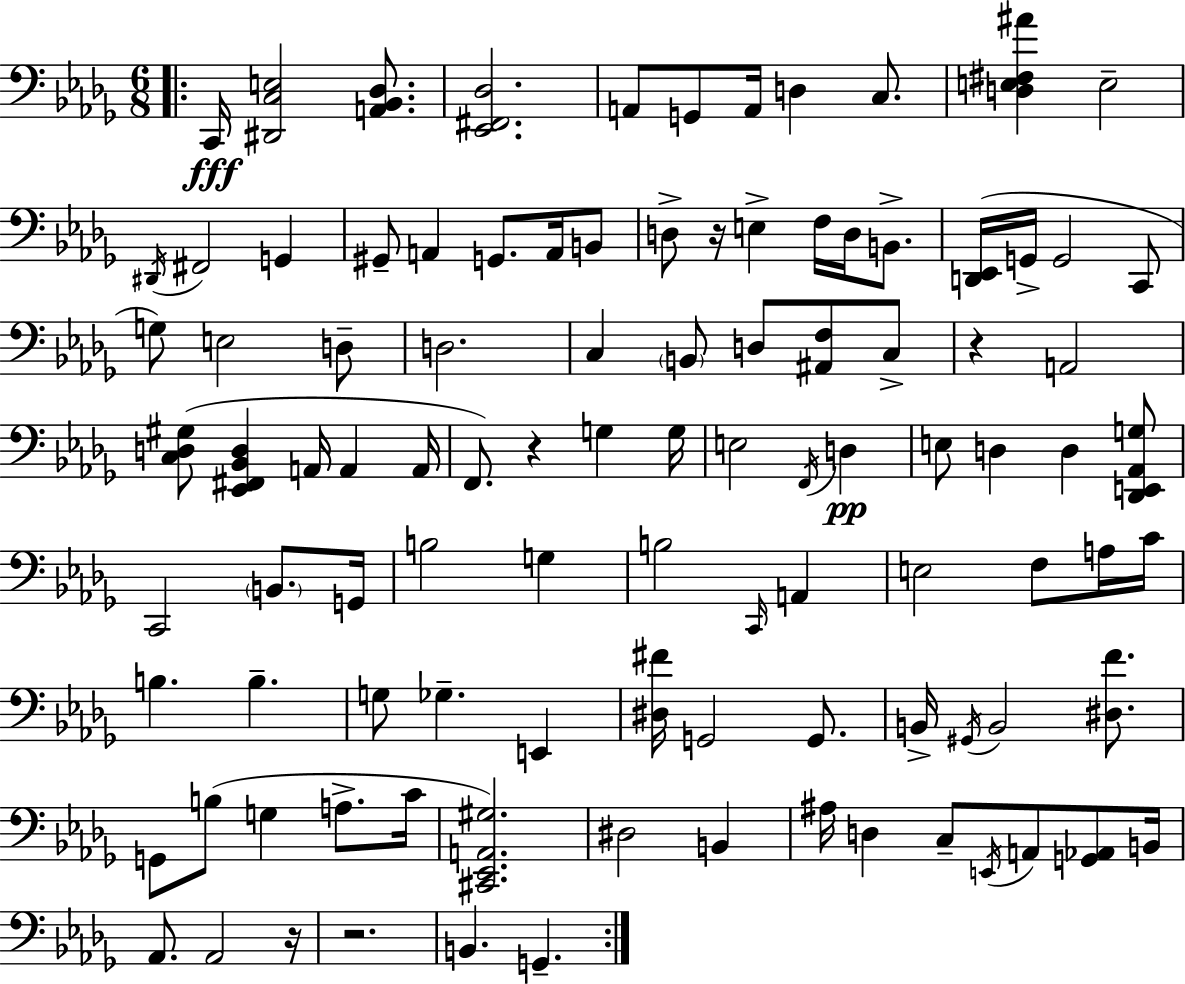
{
  \clef bass
  \numericTimeSignature
  \time 6/8
  \key bes \minor
  \repeat volta 2 { \bar ".|:" c,16\fff <dis, c e>2 <a, bes, des>8. | <ees, fis, des>2. | a,8 g,8 a,16 d4 c8. | <d e fis ais'>4 e2-- | \break \acciaccatura { dis,16 } fis,2 g,4 | gis,8-- a,4 g,8. a,16 b,8 | d8-> r16 e4-> f16 d16 b,8.-> | <d, ees,>16( g,16-> g,2 c,8 | \break g8) e2 d8-- | d2. | c4 \parenthesize b,8 d8 <ais, f>8 c8-> | r4 a,2 | \break <c d gis>8( <ees, fis, bes, d>4 a,16 a,4 a,16 | f,8.) r4 g4 g16 | e2 \acciaccatura { f,16 }\pp d4 | e8 d4 d4 <des, e, aes, g>8 | \break c,2 \parenthesize b,8. g,16 | b2 g4 | b2 \grace { c,16 } a,4 | e2 f8 a16 c'16 | \break b4. b4.-- | g8 ges4.-- e,4 | <dis fis'>16 g,2 g,8. | b,16-> \acciaccatura { gis,16 } b,2 <dis f'>8. | \break g,8 b8( g4 a8.-> c'16 | <cis, ees, a, gis>2.) | dis2 b,4 | ais16 d4 c8-- \acciaccatura { e,16 } a,8 <g, aes,>8 b,16 | \break aes,8. aes,2 r16 | r2. | b,4. g,4.-- | }
}